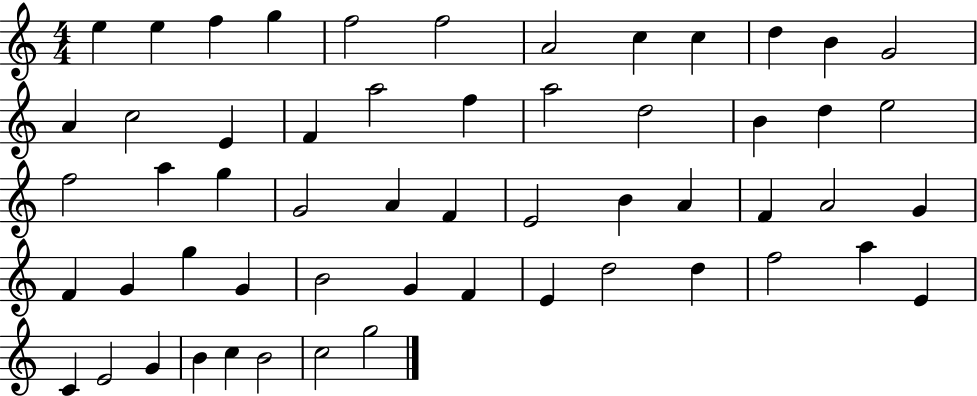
{
  \clef treble
  \numericTimeSignature
  \time 4/4
  \key c \major
  e''4 e''4 f''4 g''4 | f''2 f''2 | a'2 c''4 c''4 | d''4 b'4 g'2 | \break a'4 c''2 e'4 | f'4 a''2 f''4 | a''2 d''2 | b'4 d''4 e''2 | \break f''2 a''4 g''4 | g'2 a'4 f'4 | e'2 b'4 a'4 | f'4 a'2 g'4 | \break f'4 g'4 g''4 g'4 | b'2 g'4 f'4 | e'4 d''2 d''4 | f''2 a''4 e'4 | \break c'4 e'2 g'4 | b'4 c''4 b'2 | c''2 g''2 | \bar "|."
}